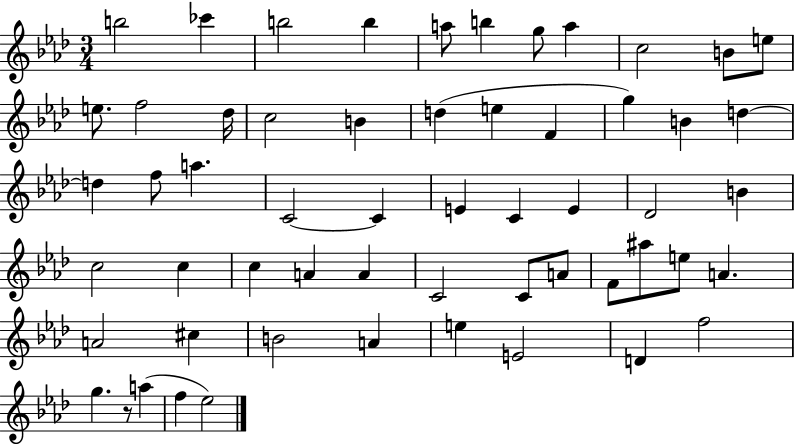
{
  \clef treble
  \numericTimeSignature
  \time 3/4
  \key aes \major
  b''2 ces'''4 | b''2 b''4 | a''8 b''4 g''8 a''4 | c''2 b'8 e''8 | \break e''8. f''2 des''16 | c''2 b'4 | d''4( e''4 f'4 | g''4) b'4 d''4~ | \break d''4 f''8 a''4. | c'2~ c'4 | e'4 c'4 e'4 | des'2 b'4 | \break c''2 c''4 | c''4 a'4 a'4 | c'2 c'8 a'8 | f'8 ais''8 e''8 a'4. | \break a'2 cis''4 | b'2 a'4 | e''4 e'2 | d'4 f''2 | \break g''4. r8 a''4( | f''4 ees''2) | \bar "|."
}